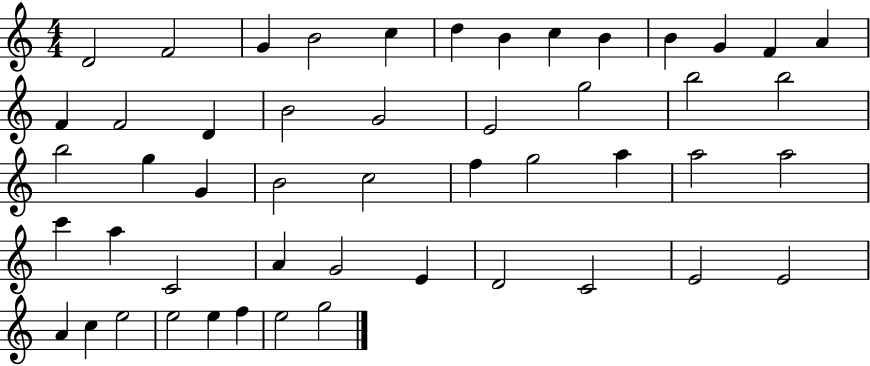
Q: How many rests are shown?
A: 0